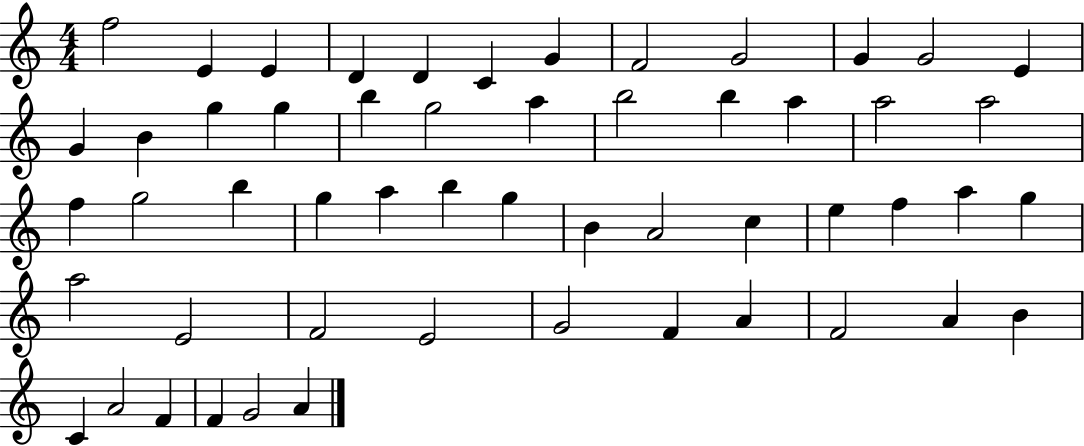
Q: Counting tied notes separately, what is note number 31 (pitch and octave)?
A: G5